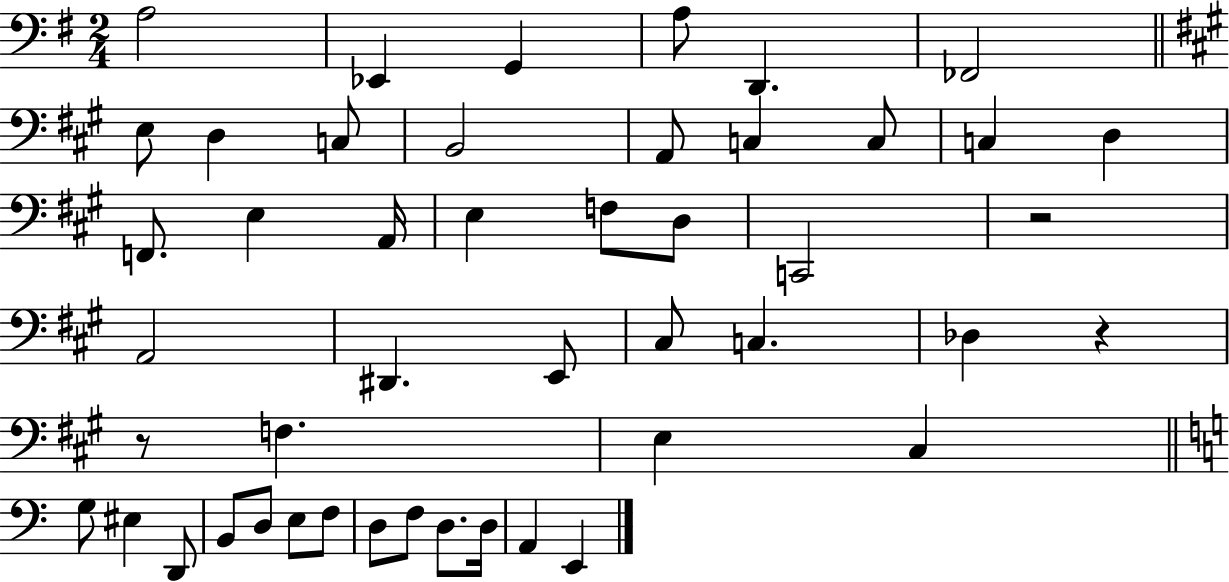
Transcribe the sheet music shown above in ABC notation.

X:1
T:
M:2/4
L:1/8
K:G clef=bass
A,4 | _E,,2 G,,2 | A, D,,3 | _F,,4 ||
K:A clef=bass
E, D,2 =C, | B,,4 | A,, =C,2 =C, | =C,2 D,2 |
=F,,3/2 E,2 A,,/2 | E,2 =F, D, | =C,,4 | z4 |
A,,4 | ^D,,3 E,, | C, =C,3 | _D,2 z2 |
z =F,3 | E,2 C,2 ||
K:C clef=bass
G, ^E,2 D,, | B,, D, E, F, | D, F, D,3/2 D,/2 | A,,2 E,,2 |]